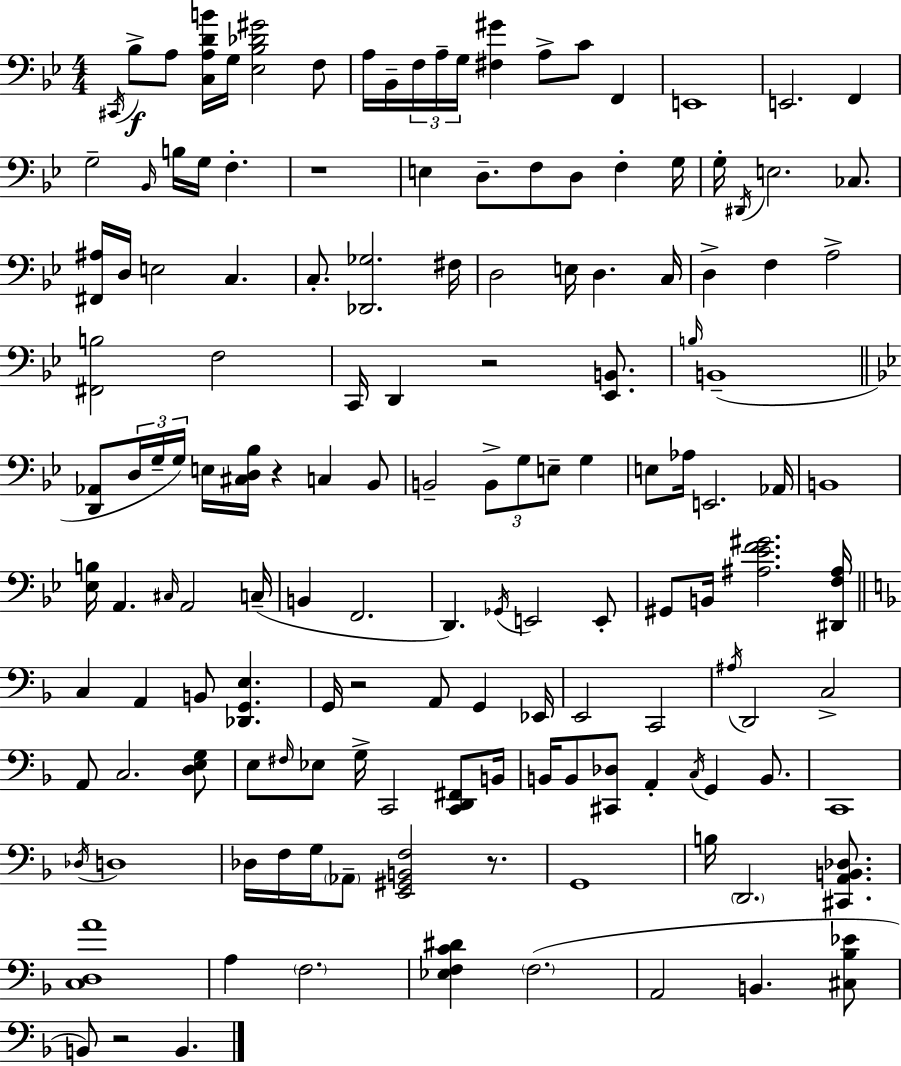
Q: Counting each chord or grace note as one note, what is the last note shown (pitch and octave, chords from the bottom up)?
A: B2